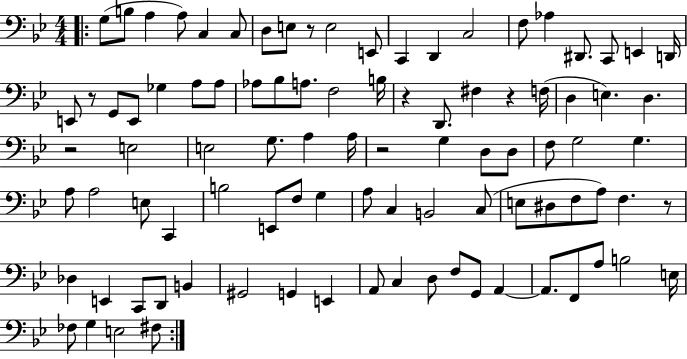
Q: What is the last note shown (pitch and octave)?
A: F#3